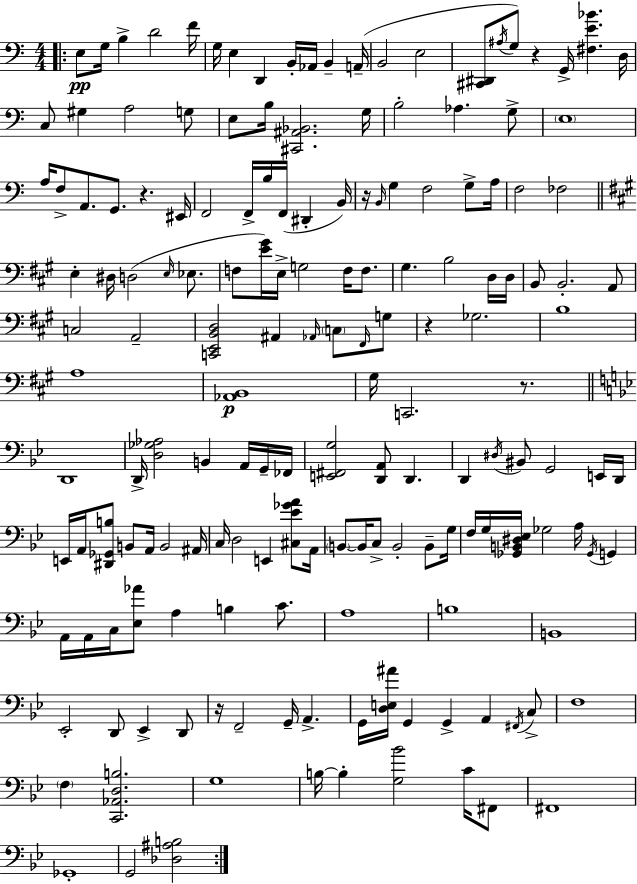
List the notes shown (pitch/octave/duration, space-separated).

E3/e G3/s B3/q D4/h F4/s G3/s E3/q D2/q B2/s Ab2/s B2/q A2/s B2/h E3/h [C#2,D#2]/e {A#3/s} G3/e R/q G2/s [F#3,E4,Bb4]/q. D3/s C3/e G#3/q A3/h G3/e E3/e B3/s [C#2,A#2,Bb2]/h. G3/s B3/h Ab3/q. G3/e E3/w A3/s F3/e A2/e. G2/e. R/q. E#2/s F2/h F2/s B3/s F2/s D#2/q B2/s R/s {B2/s} G3/q F3/h G3/e A3/s F3/h Fb3/h E3/q D#3/s D3/h {E3/s} Eb3/e. F3/e [E4,G#4]/s E3/s G3/h F3/s F3/e. G#3/q. B3/h D3/s D3/s B2/e B2/h. A2/e C3/h A2/h [C2,E2,B2,D3]/h A#2/q {Ab2/s} C3/e {F#2/s} G3/e R/q Gb3/h. B3/w A3/w [Ab2,B2]/w G#3/s C2/h. R/e. D2/w D2/s [D3,Gb3,Ab3]/h B2/q A2/s G2/s Fb2/s [E2,F#2,G3]/h [D2,A2]/e D2/q. D2/q {D#3/s} B#2/e G2/h E2/s D2/s E2/s A2/s [D#2,Gb2,B3]/e B2/e A2/s B2/h A#2/s C3/s D3/h E2/q [C#3,Eb4,Gb4,A4]/e A2/s B2/e B2/s C3/e B2/h B2/e G3/s F3/s G3/s [Gb2,B2,D#3,Eb3]/s Gb3/h A3/s {Gb2/s} G2/q A2/s A2/s C3/s [Eb3,Ab4]/e A3/q B3/q C4/e. A3/w B3/w B2/w Eb2/h D2/e Eb2/q D2/e R/s F2/h G2/s A2/q. G2/s [D3,E3,A#4]/s G2/q G2/q A2/q {F#2/s} C3/e F3/w F3/q [C2,Ab2,D3,B3]/h. G3/w B3/s B3/q [G3,Bb4]/h C4/s F#2/e F#2/w Gb2/w G2/h [Db3,A#3,B3]/h